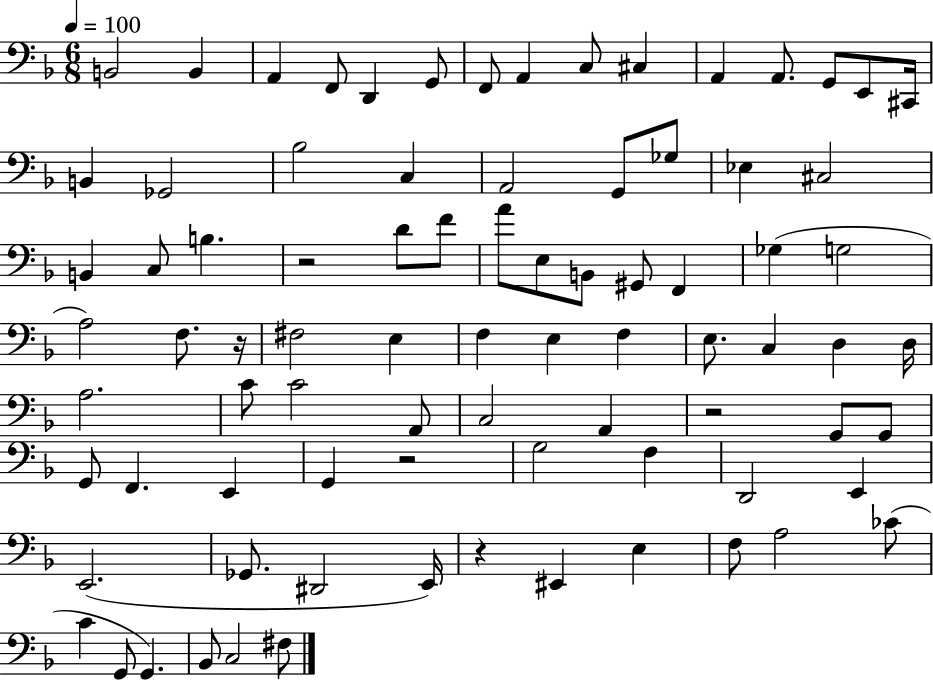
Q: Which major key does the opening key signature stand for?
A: F major